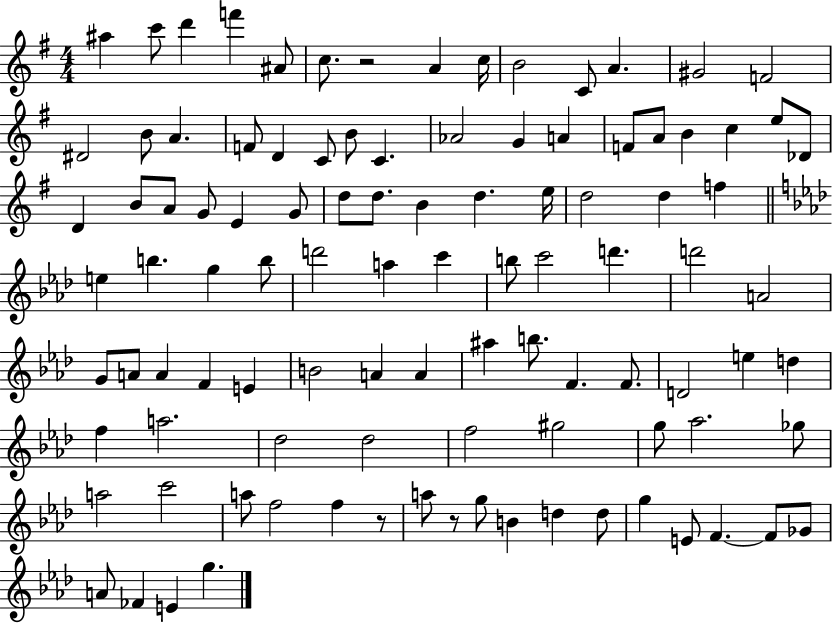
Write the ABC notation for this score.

X:1
T:
M:4/4
L:1/8
K:G
^a2 c' d'2 =f'2 ^A | c3/2 z4 A2 c/2 | B4 C A3 | ^G4 =F4 |
^D4 B A3 | =F D2 C B C3 | _A4 G2 =A2 | =F A B2 c2 e _D |
D2 B A G E2 G | d d3/2 B2 d3 e/2 | d4 d2 =f2 ||
K:Ab
=e2 =b3 g2 =b | =d'4 =a2 c'2 | =b c'4 =d'3 | =d'4 =A4 |
G =A =A2 F2 =E2 | =B4 =A2 =A2 | ^a2 =b3/2 F3 F3/2 | =D4 =e2 =d2 |
f2 =a6 | d4 d4 | f4 ^g4 | g a6 _g |
=a4 c'4 | =a f4 f2 z | =a z g =B2 =d2 =d | g2 =E F3- F _G |
=A _F2 =E2 g3 |]